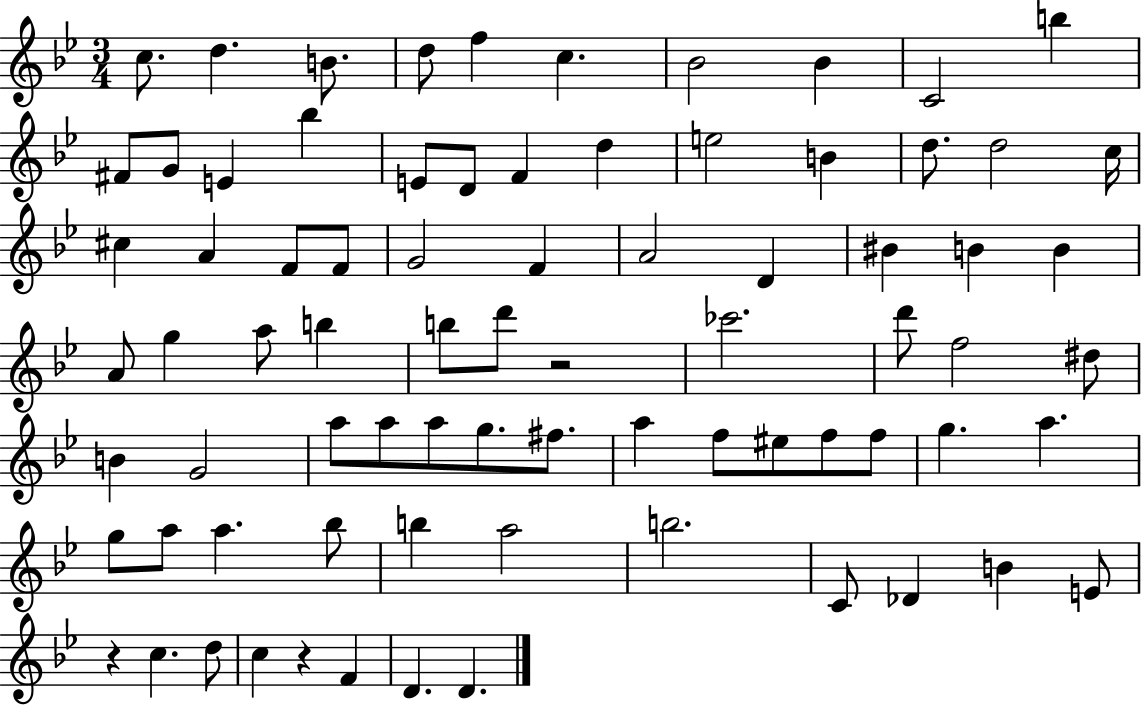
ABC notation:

X:1
T:
M:3/4
L:1/8
K:Bb
c3/2 d3 =B3/2 | d f2 c3 | B4 B2 | C4 =b2 |
^F G =E2 b2 | =E D F2 d2 | =e4 =B2 | d3/2 d4 c/2 |
^c2 A2 F F | G4 F2 | A4 D2 | ^B2 =B2 =B2 |
A g2 a =b2 | =b d' z4 | _c'6 | d' f4 ^d |
=B2 G4 | a a a g3/2 ^f3/2 | a2 f ^e f f | g3 a3 |
g a a3 b | =b2 a4 | =b6 | C _D2 =B2 =E |
z2 c3 d | c2 z2 F2 | D3 D3 |]